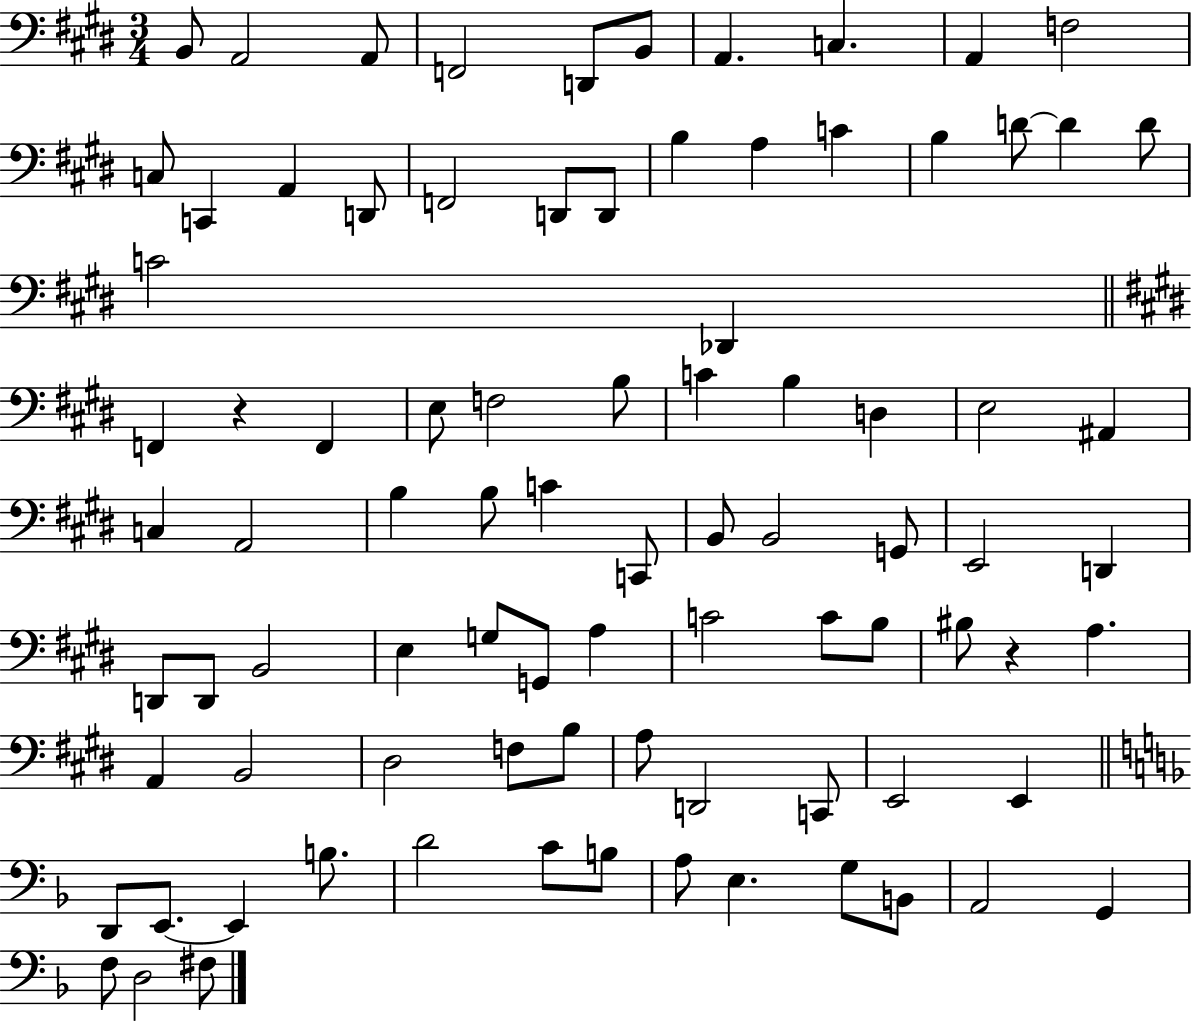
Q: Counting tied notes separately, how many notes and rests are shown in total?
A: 87